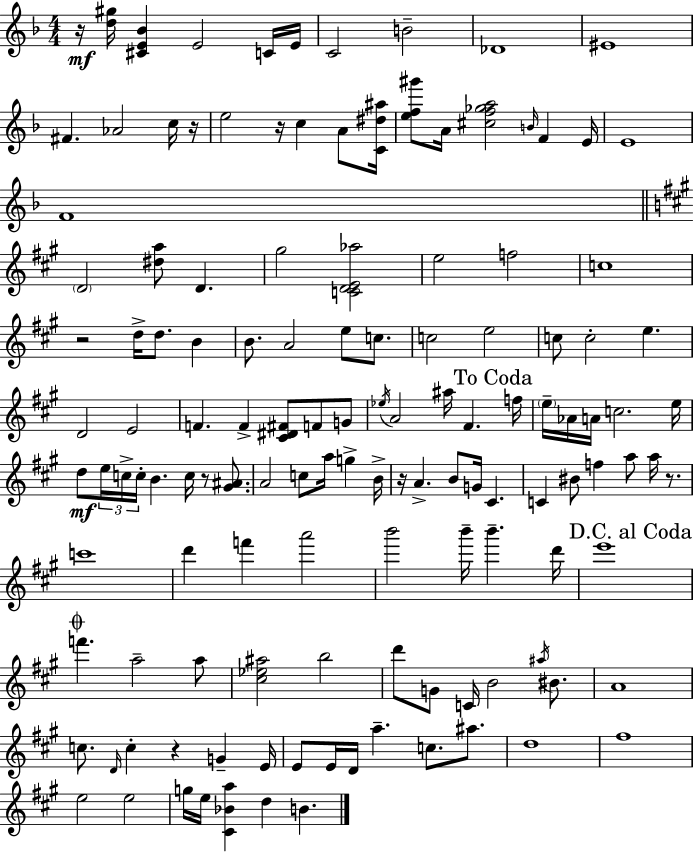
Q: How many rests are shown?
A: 8